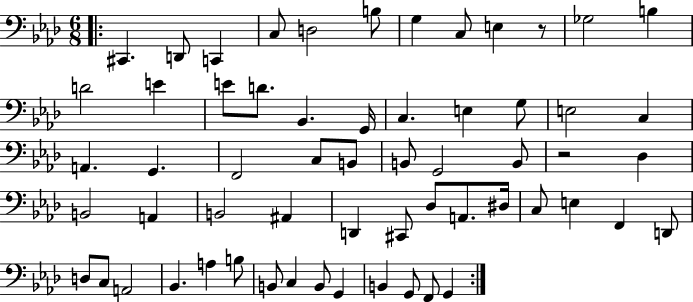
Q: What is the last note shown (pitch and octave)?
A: G2